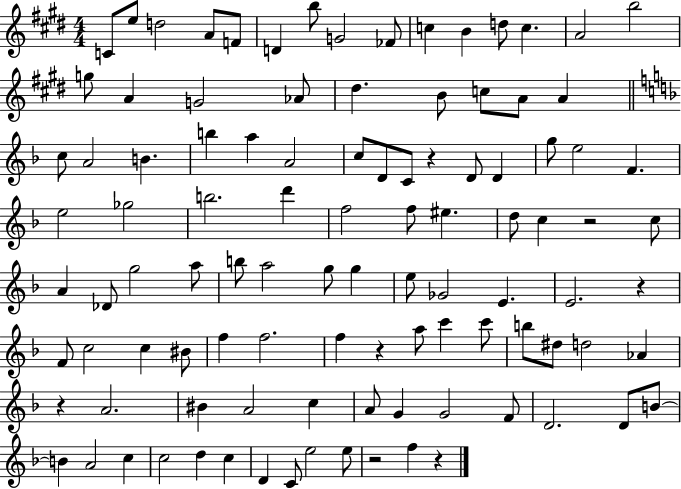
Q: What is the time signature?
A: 4/4